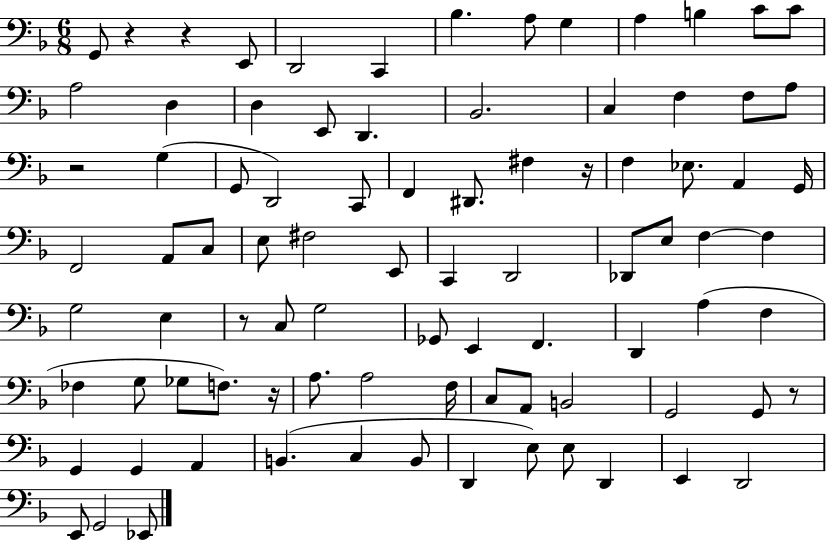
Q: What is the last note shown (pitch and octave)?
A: Eb2